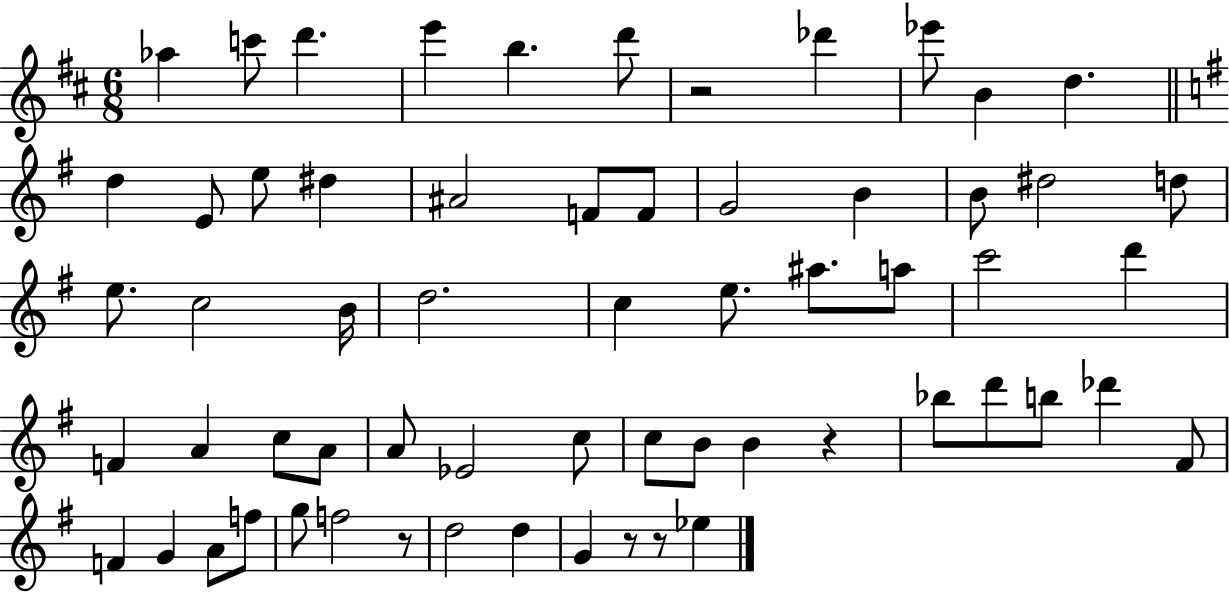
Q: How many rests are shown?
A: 5